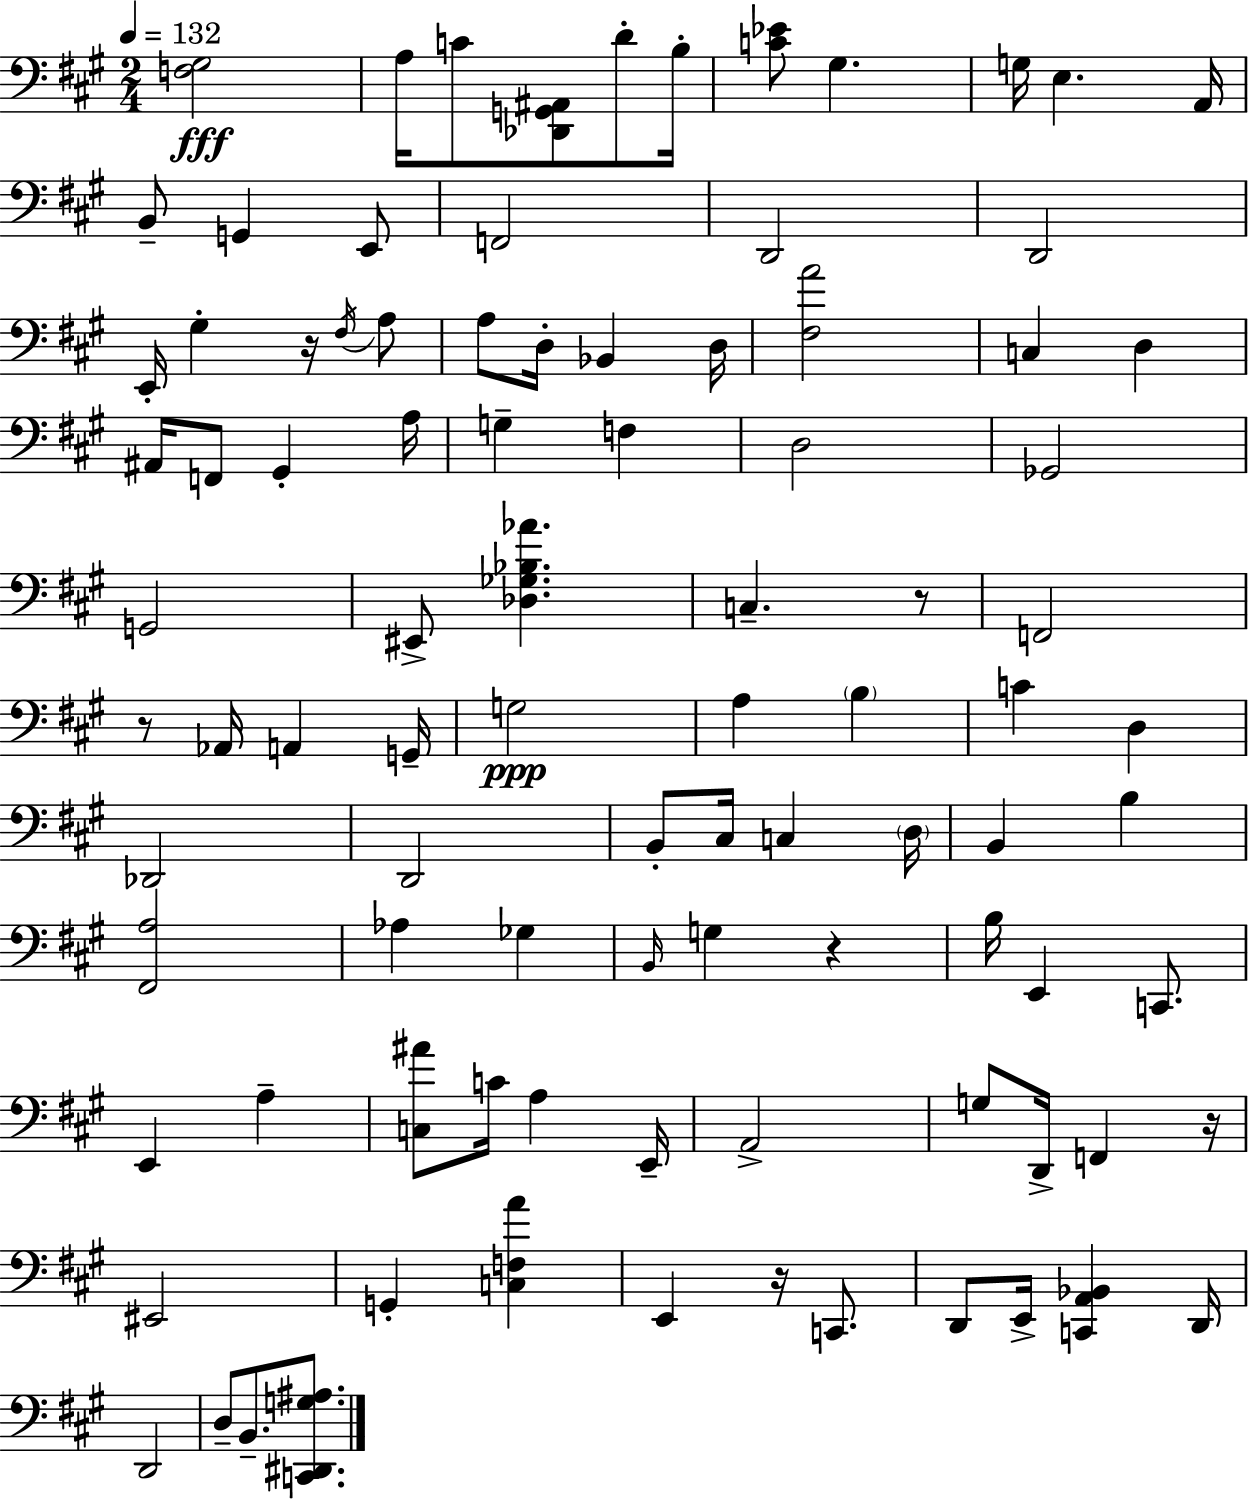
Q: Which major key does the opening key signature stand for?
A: A major